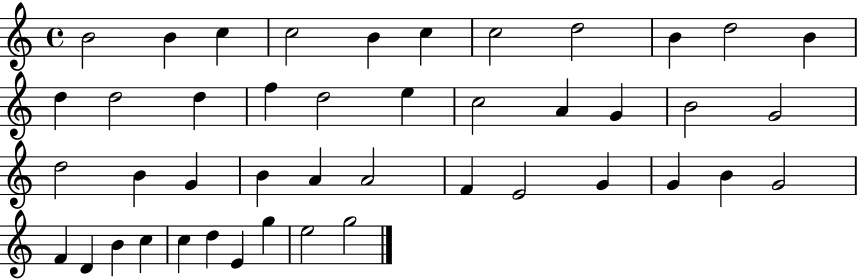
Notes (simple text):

B4/h B4/q C5/q C5/h B4/q C5/q C5/h D5/h B4/q D5/h B4/q D5/q D5/h D5/q F5/q D5/h E5/q C5/h A4/q G4/q B4/h G4/h D5/h B4/q G4/q B4/q A4/q A4/h F4/q E4/h G4/q G4/q B4/q G4/h F4/q D4/q B4/q C5/q C5/q D5/q E4/q G5/q E5/h G5/h